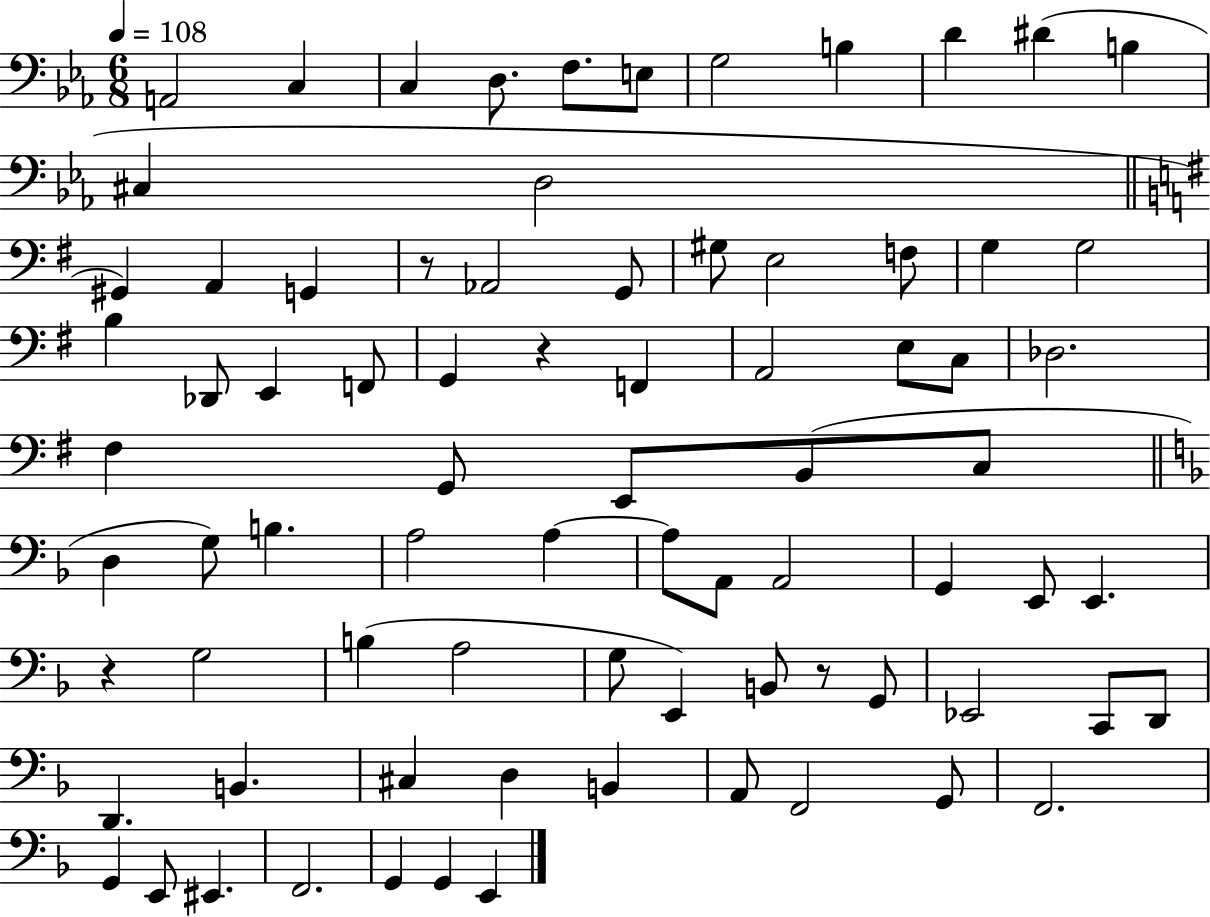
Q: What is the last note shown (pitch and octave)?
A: E2